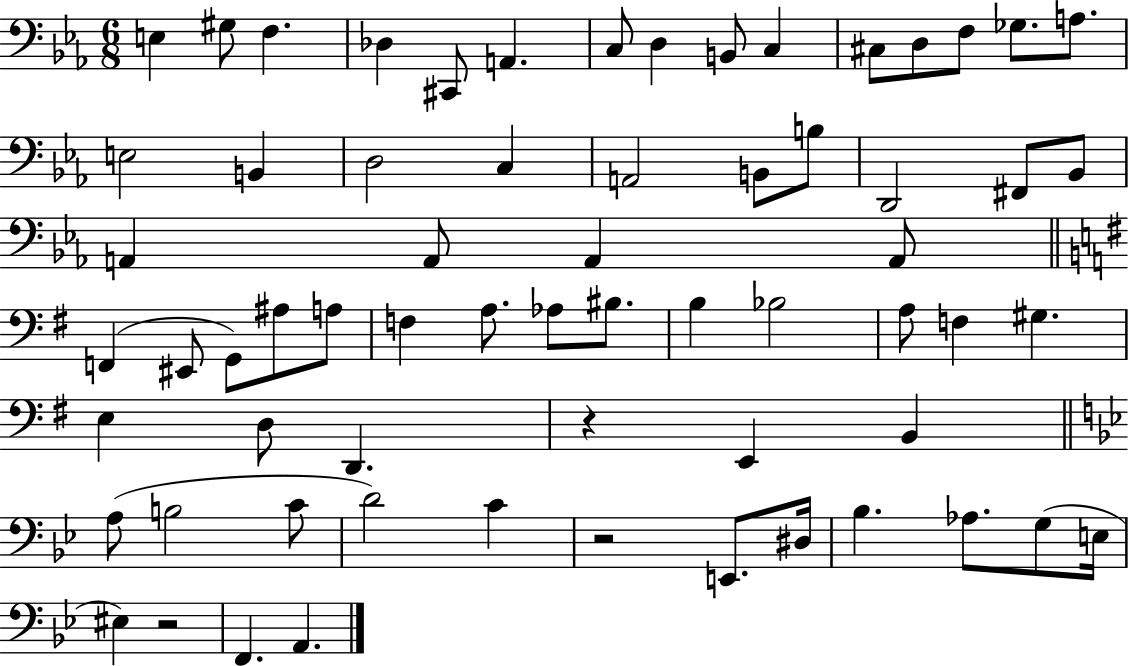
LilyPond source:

{
  \clef bass
  \numericTimeSignature
  \time 6/8
  \key ees \major
  e4 gis8 f4. | des4 cis,8 a,4. | c8 d4 b,8 c4 | cis8 d8 f8 ges8. a8. | \break e2 b,4 | d2 c4 | a,2 b,8 b8 | d,2 fis,8 bes,8 | \break a,4 a,8 a,4 a,8 | \bar "||" \break \key g \major f,4( eis,8 g,8) ais8 a8 | f4 a8. aes8 bis8. | b4 bes2 | a8 f4 gis4. | \break e4 d8 d,4. | r4 e,4 b,4 | \bar "||" \break \key bes \major a8( b2 c'8 | d'2) c'4 | r2 e,8. dis16 | bes4. aes8. g8( e16 | \break eis4) r2 | f,4. a,4. | \bar "|."
}